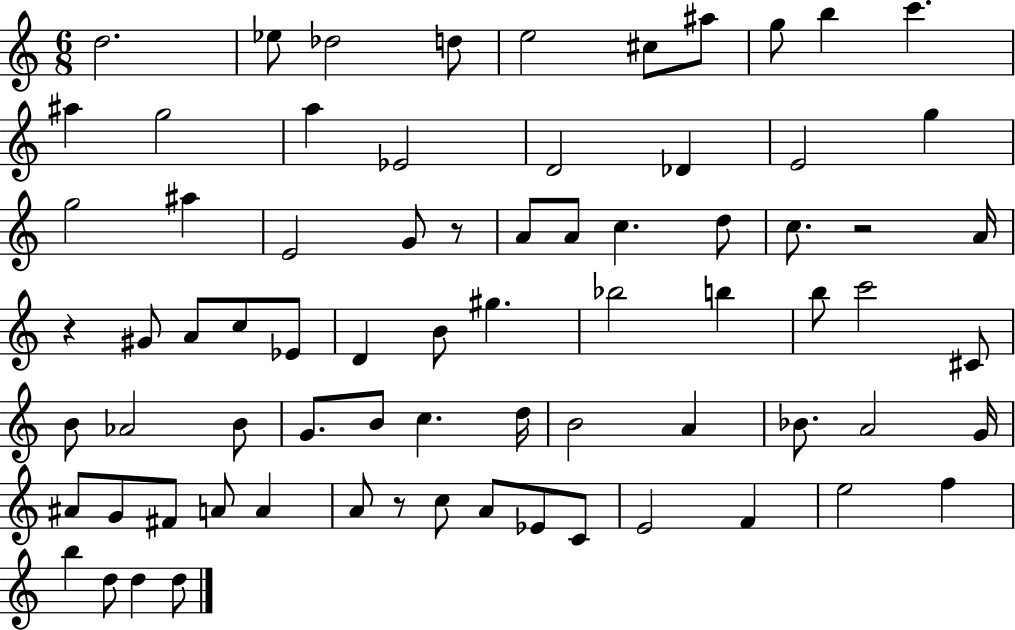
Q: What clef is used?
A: treble